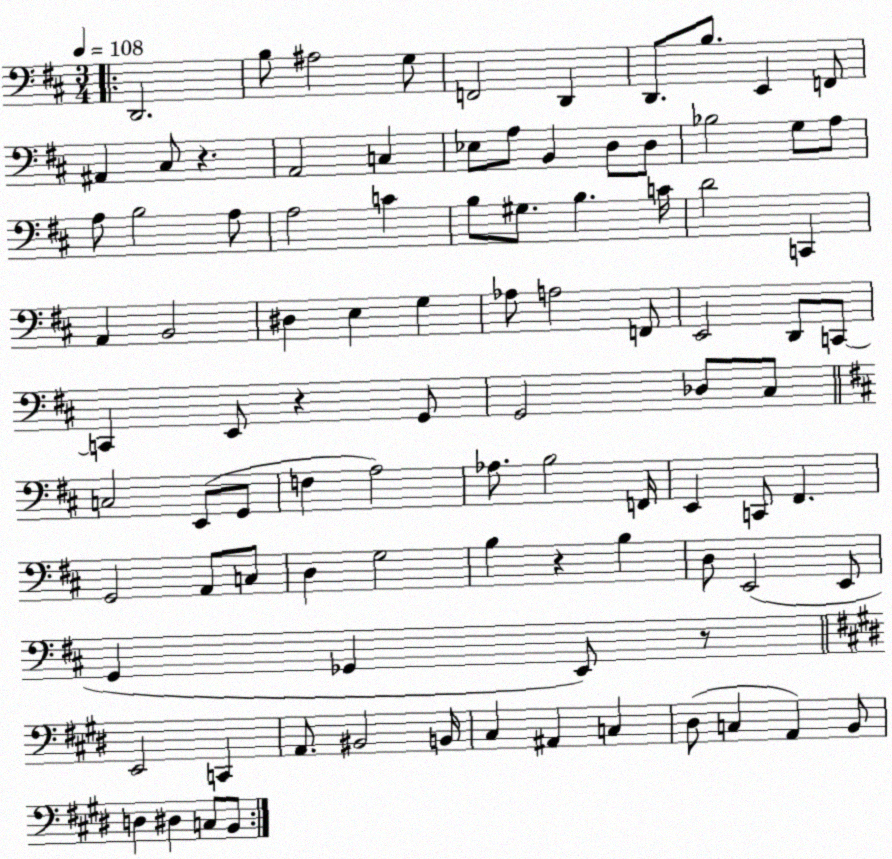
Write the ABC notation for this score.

X:1
T:
M:3/4
L:1/8
Q:1/4=108
K:D clef=bass
|: D,,6 | B, ^A,4 G, | =F,,4 D,,2 | D,,3/2 B,3/2 E,,2 =F,, |
^A,,2 C, z3 | A,,4 =C,2 | _E, A, B,,2 D, D, | _B,4 G, A, |
A, B,4 A, | A,4 =C2 | B, ^G,3/2 B,3 =C/2 | D4 =C,,2 |
A,,2 B,,4 | ^D,2 E,2 G,2 | _A, =A,4 =F,, | E,,4 D,, =C,,- |
=C,,2 E,, z2 G,, | G,,4 _D, C, ||
K:D clef=bass
=C,4 (E,, G,, | =F,2 A,4) | _A,3/2 B,4 =F,,/2 | E,,2 =C,, F,,3 |
G,,4 A,, =C, | D,2 G,4 | B,2 z2 B,2 | D, (E,,4 E,, |
G,,2 _G,,2 E,,) z ||
K:E clef=bass
E,,4 =C,,2 | A,,3/2 ^B,,4 =B,,/2 | C,2 ^A,,2 =C,2 | (D, =C,2 A,,2) B,, |
=D,2 ^D,2 =C, B,, :|